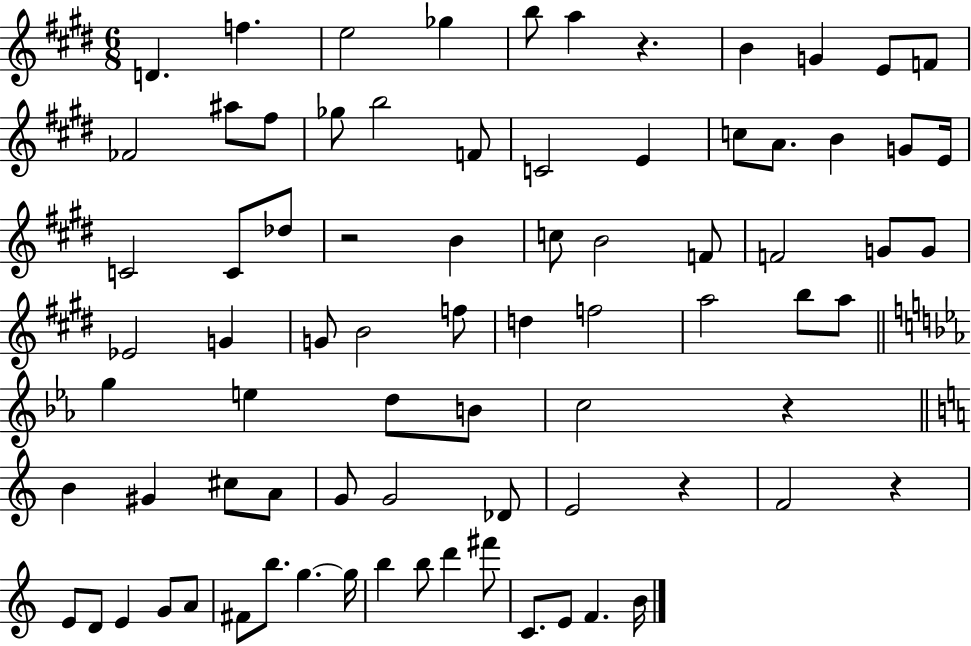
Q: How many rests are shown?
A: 5